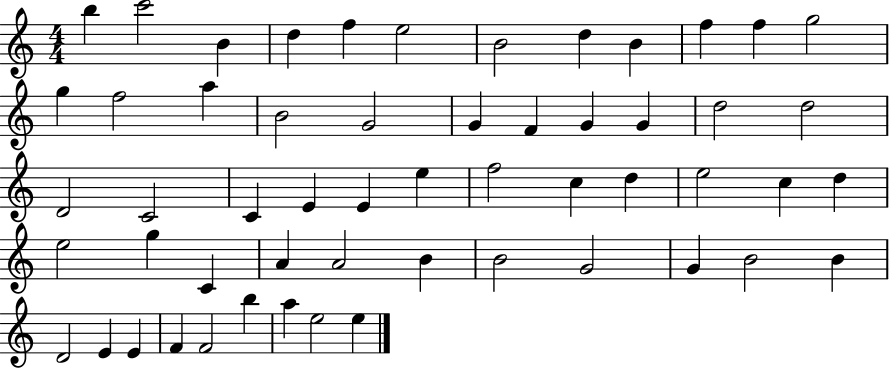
B5/q C6/h B4/q D5/q F5/q E5/h B4/h D5/q B4/q F5/q F5/q G5/h G5/q F5/h A5/q B4/h G4/h G4/q F4/q G4/q G4/q D5/h D5/h D4/h C4/h C4/q E4/q E4/q E5/q F5/h C5/q D5/q E5/h C5/q D5/q E5/h G5/q C4/q A4/q A4/h B4/q B4/h G4/h G4/q B4/h B4/q D4/h E4/q E4/q F4/q F4/h B5/q A5/q E5/h E5/q